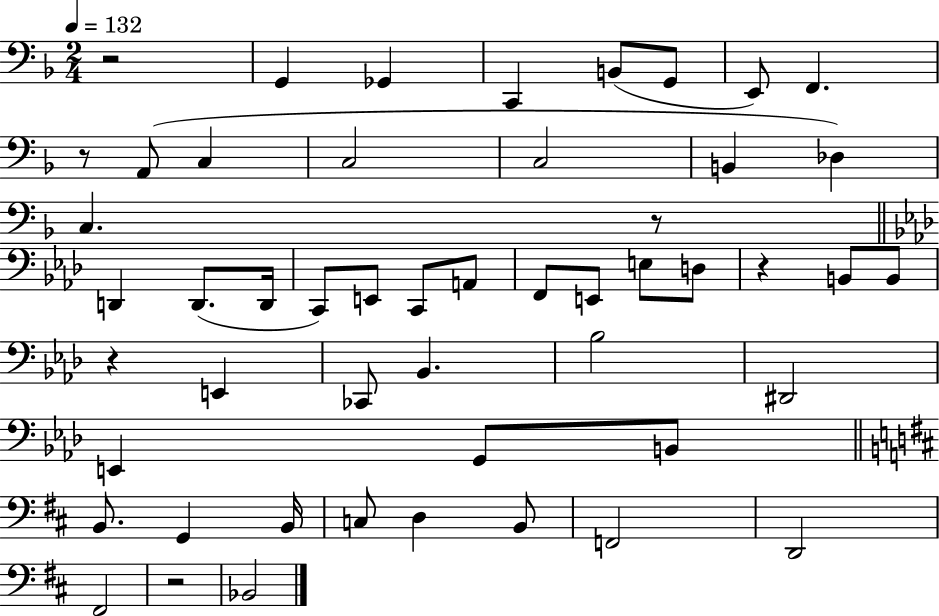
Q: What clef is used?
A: bass